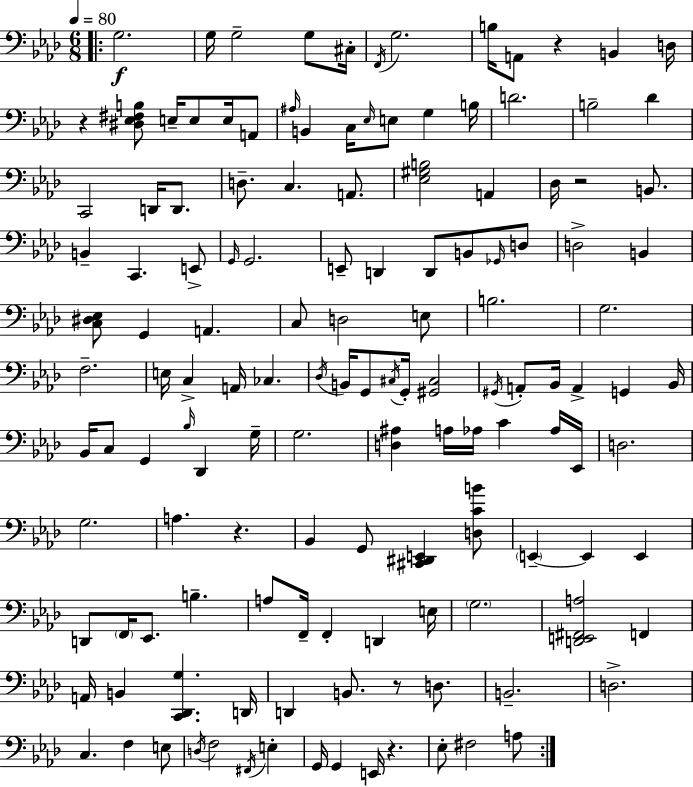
{
  \clef bass
  \numericTimeSignature
  \time 6/8
  \key aes \major
  \tempo 4 = 80
  \repeat volta 2 { \bar ".|:" g2.\f | g16 g2-- g8 cis16-. | \acciaccatura { f,16 } g2. | b16 a,8 r4 b,4 d16 | \break r4 <dis ees fis b>8 e16-- e8 e16 a,8 | \grace { ais16 } b,4 c16 \grace { ees16 } e8 g4 b16 | d'2. | b2-- des'4 | \break c,2 d,16 d,8. | d8.-- c4. a,8. | <ees gis b>2 a,4 | des16 r2 b,8. | \break b,4-- c,4. e,8-> | \grace { g,16 } g,2. | e,8-- d,4 d,8 b,8 \grace { ges,16 } d8 | d2-> b,4 | \break <c dis ees>8 g,4 a,4. | c8 d2 e8 | b2. | g2. | \break f2.-- | e16 c4-> a,16 ces4. | \acciaccatura { des16 } b,16 g,8 \acciaccatura { cis16 } g,16-. <gis, cis>2 | \acciaccatura { gis,16 } a,8-. bes,16 a,4-> g,4 bes,16 | \break bes,16 c8 g,4 \grace { bes16 } des,4 g16-- | g2. | <d ais>4 a16 aes16 c'4 aes16 ees,16 | d2. | \break g2. | a4. r4. | bes,4 g,8 <cis, dis, e,>4 <d c' b'>8 | \parenthesize e,4--~ e,4 e,4 | \break d,8 \parenthesize f,16 ees,8. b4.-- | a8 f,16-- f,4-. d,4 e16 | \parenthesize g2. | <d, e, fis, a>2 f,4 | \break a,16 b,4 <c, des, g>4. d,16 | d,4 b,8. r8 d8. | b,2.-- | d2.-> | \break c4. f4 e8 | \acciaccatura { d16 } f2 \acciaccatura { fis,16 } e4-. | g,16 g,4 e,16 r4. | ees8-. fis2 a8 | \break }
}